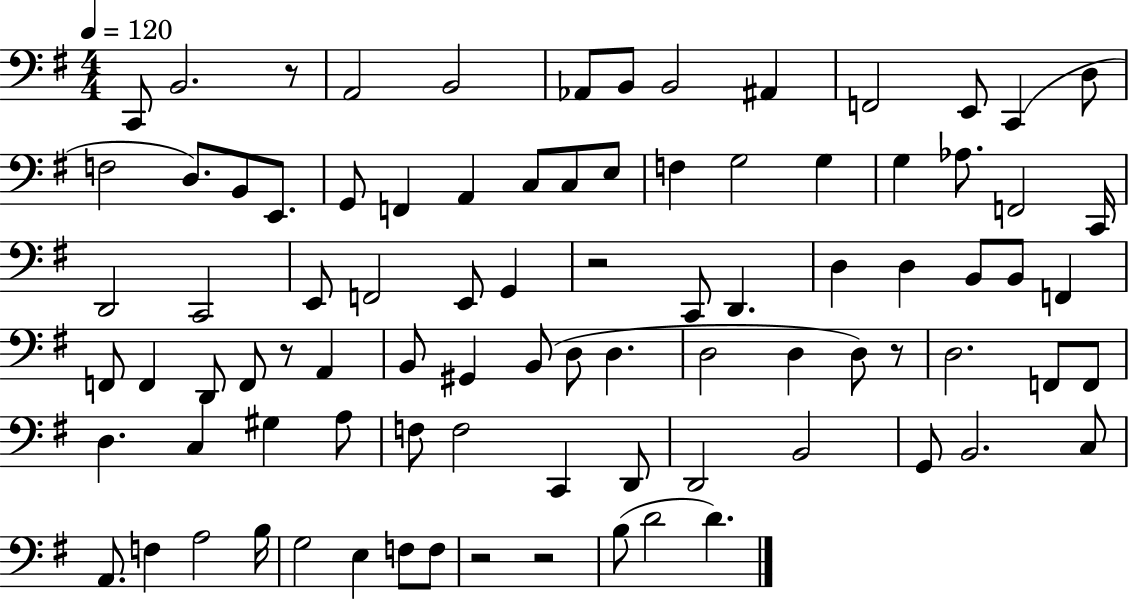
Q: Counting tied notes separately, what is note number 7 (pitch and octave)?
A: B2